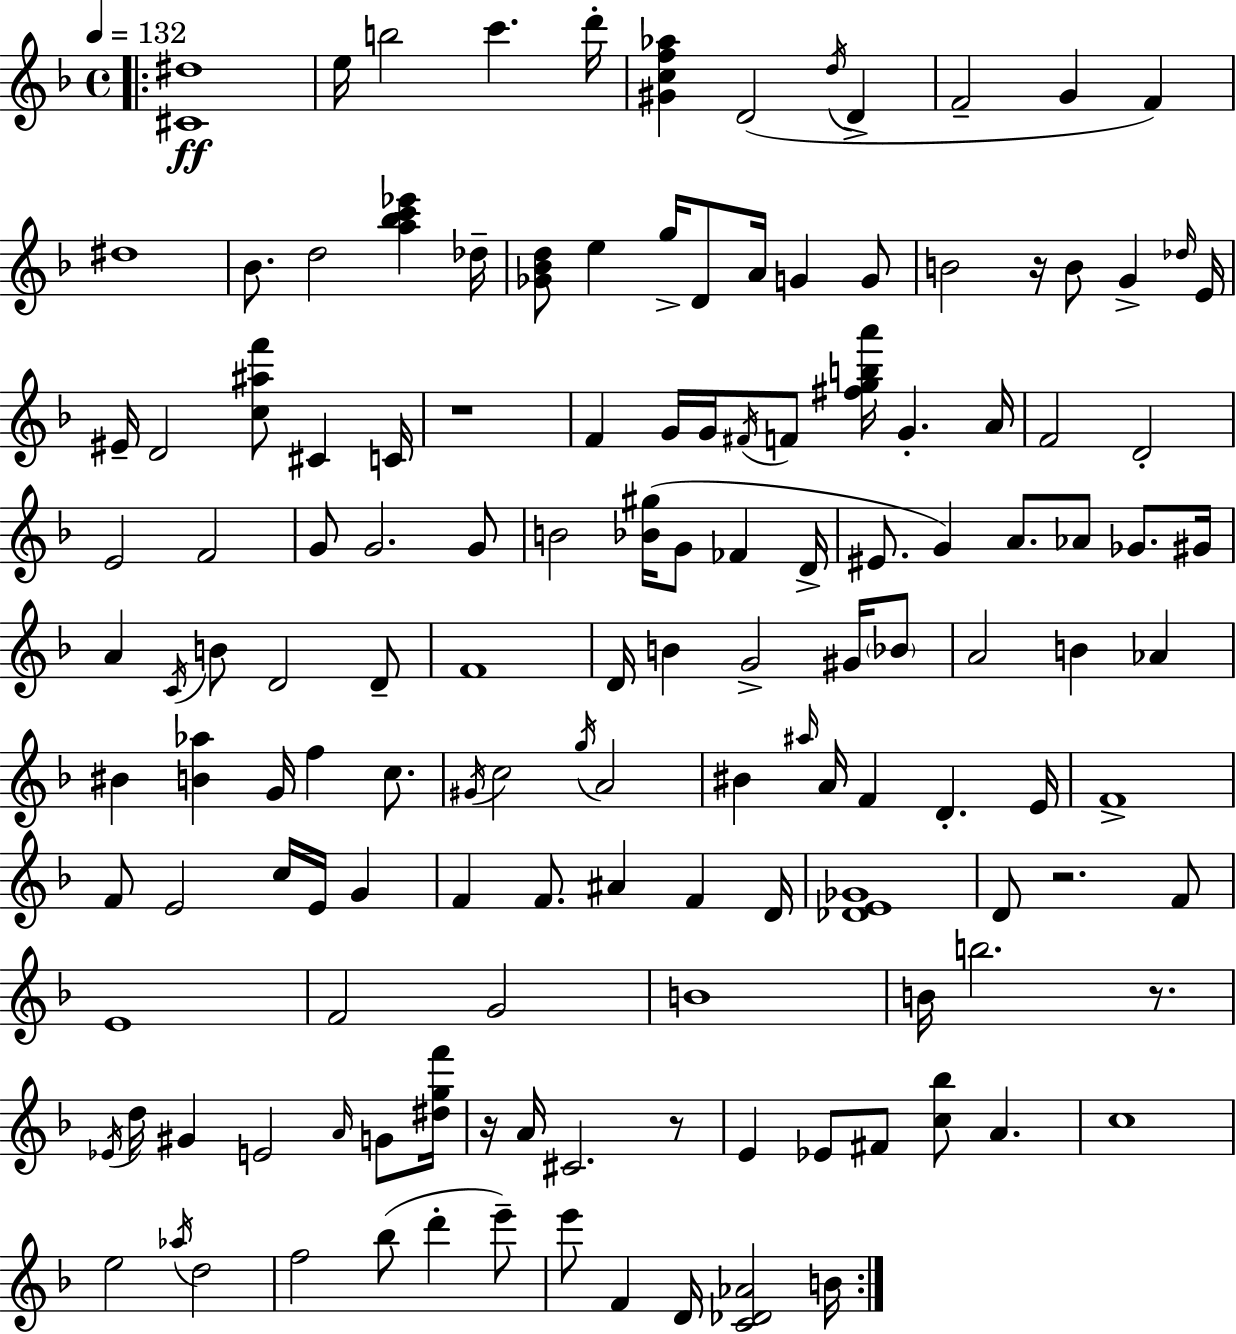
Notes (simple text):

[C#4,D#5]/w E5/s B5/h C6/q. D6/s [G#4,C5,F5,Ab5]/q D4/h {D5/s} D4/q F4/h G4/q F4/q D#5/w Bb4/e. D5/h [A5,Bb5,C6,Eb6]/q Db5/s [Gb4,Bb4,D5]/e E5/q G5/s D4/e A4/s G4/q G4/e B4/h R/s B4/e G4/q {Db5/s} E4/s E#4/s D4/h [C5,A#5,F6]/e C#4/q C4/s R/w F4/q G4/s G4/s {F#4/s} F4/e [F#5,G5,B5,A6]/s G4/q. A4/s F4/h D4/h E4/h F4/h G4/e G4/h. G4/e B4/h [Bb4,G#5]/s G4/e Fb4/q D4/s E#4/e. G4/q A4/e. Ab4/e Gb4/e. G#4/s A4/q {C4/s} B4/e D4/h D4/e F4/w D4/s B4/q G4/h G#4/s Bb4/e A4/h B4/q Ab4/q B#4/q [B4,Ab5]/q G4/s F5/q C5/e. {G#4/s} C5/h {G5/s} A4/h B#4/q {A#5/s} A4/s F4/q D4/q. E4/s F4/w F4/e E4/h C5/s E4/s G4/q F4/q F4/e. A#4/q F4/q D4/s [Db4,E4,Gb4]/w D4/e R/h. F4/e E4/w F4/h G4/h B4/w B4/s B5/h. R/e. {Eb4/s} D5/s G#4/q E4/h {A4/s} G4/e [D#5,G5,F6]/s R/s A4/s C#4/h. R/e E4/q Eb4/e F#4/e [C5,Bb5]/e A4/q. C5/w E5/h {Ab5/s} D5/h F5/h Bb5/e D6/q E6/e E6/e F4/q D4/s [C4,Db4,Ab4]/h B4/s